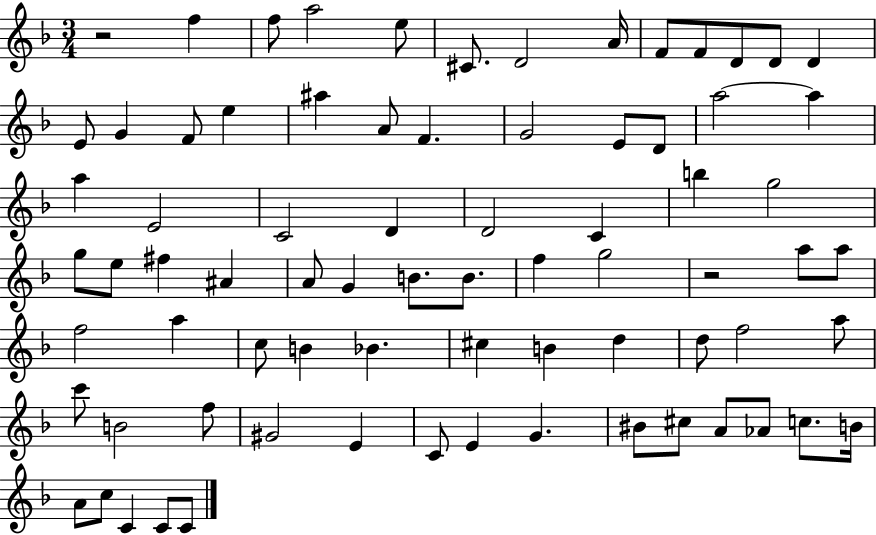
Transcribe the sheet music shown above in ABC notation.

X:1
T:
M:3/4
L:1/8
K:F
z4 f2 | f a4 e | ^C3/2 D4 A/2 | F F D D D2 |
E G2 F e2 | ^a2 =A F3 | G4 E D | a4- a2 |
a2 E4 | C4 D2 | D4 C2 | =b2 g4 |
g e ^f2 ^A2 | A G2 =B3/2 =B3/2 | f2 g4 | z4 a a |
f4 a2 | c =B2 _B3 | ^c2 =B2 d2 | d f4 a |
c' =B4 f | ^G4 E2 | C E2 G3 | ^B ^c A _A =c3/2 =B/2 |
A c C2 C C |]